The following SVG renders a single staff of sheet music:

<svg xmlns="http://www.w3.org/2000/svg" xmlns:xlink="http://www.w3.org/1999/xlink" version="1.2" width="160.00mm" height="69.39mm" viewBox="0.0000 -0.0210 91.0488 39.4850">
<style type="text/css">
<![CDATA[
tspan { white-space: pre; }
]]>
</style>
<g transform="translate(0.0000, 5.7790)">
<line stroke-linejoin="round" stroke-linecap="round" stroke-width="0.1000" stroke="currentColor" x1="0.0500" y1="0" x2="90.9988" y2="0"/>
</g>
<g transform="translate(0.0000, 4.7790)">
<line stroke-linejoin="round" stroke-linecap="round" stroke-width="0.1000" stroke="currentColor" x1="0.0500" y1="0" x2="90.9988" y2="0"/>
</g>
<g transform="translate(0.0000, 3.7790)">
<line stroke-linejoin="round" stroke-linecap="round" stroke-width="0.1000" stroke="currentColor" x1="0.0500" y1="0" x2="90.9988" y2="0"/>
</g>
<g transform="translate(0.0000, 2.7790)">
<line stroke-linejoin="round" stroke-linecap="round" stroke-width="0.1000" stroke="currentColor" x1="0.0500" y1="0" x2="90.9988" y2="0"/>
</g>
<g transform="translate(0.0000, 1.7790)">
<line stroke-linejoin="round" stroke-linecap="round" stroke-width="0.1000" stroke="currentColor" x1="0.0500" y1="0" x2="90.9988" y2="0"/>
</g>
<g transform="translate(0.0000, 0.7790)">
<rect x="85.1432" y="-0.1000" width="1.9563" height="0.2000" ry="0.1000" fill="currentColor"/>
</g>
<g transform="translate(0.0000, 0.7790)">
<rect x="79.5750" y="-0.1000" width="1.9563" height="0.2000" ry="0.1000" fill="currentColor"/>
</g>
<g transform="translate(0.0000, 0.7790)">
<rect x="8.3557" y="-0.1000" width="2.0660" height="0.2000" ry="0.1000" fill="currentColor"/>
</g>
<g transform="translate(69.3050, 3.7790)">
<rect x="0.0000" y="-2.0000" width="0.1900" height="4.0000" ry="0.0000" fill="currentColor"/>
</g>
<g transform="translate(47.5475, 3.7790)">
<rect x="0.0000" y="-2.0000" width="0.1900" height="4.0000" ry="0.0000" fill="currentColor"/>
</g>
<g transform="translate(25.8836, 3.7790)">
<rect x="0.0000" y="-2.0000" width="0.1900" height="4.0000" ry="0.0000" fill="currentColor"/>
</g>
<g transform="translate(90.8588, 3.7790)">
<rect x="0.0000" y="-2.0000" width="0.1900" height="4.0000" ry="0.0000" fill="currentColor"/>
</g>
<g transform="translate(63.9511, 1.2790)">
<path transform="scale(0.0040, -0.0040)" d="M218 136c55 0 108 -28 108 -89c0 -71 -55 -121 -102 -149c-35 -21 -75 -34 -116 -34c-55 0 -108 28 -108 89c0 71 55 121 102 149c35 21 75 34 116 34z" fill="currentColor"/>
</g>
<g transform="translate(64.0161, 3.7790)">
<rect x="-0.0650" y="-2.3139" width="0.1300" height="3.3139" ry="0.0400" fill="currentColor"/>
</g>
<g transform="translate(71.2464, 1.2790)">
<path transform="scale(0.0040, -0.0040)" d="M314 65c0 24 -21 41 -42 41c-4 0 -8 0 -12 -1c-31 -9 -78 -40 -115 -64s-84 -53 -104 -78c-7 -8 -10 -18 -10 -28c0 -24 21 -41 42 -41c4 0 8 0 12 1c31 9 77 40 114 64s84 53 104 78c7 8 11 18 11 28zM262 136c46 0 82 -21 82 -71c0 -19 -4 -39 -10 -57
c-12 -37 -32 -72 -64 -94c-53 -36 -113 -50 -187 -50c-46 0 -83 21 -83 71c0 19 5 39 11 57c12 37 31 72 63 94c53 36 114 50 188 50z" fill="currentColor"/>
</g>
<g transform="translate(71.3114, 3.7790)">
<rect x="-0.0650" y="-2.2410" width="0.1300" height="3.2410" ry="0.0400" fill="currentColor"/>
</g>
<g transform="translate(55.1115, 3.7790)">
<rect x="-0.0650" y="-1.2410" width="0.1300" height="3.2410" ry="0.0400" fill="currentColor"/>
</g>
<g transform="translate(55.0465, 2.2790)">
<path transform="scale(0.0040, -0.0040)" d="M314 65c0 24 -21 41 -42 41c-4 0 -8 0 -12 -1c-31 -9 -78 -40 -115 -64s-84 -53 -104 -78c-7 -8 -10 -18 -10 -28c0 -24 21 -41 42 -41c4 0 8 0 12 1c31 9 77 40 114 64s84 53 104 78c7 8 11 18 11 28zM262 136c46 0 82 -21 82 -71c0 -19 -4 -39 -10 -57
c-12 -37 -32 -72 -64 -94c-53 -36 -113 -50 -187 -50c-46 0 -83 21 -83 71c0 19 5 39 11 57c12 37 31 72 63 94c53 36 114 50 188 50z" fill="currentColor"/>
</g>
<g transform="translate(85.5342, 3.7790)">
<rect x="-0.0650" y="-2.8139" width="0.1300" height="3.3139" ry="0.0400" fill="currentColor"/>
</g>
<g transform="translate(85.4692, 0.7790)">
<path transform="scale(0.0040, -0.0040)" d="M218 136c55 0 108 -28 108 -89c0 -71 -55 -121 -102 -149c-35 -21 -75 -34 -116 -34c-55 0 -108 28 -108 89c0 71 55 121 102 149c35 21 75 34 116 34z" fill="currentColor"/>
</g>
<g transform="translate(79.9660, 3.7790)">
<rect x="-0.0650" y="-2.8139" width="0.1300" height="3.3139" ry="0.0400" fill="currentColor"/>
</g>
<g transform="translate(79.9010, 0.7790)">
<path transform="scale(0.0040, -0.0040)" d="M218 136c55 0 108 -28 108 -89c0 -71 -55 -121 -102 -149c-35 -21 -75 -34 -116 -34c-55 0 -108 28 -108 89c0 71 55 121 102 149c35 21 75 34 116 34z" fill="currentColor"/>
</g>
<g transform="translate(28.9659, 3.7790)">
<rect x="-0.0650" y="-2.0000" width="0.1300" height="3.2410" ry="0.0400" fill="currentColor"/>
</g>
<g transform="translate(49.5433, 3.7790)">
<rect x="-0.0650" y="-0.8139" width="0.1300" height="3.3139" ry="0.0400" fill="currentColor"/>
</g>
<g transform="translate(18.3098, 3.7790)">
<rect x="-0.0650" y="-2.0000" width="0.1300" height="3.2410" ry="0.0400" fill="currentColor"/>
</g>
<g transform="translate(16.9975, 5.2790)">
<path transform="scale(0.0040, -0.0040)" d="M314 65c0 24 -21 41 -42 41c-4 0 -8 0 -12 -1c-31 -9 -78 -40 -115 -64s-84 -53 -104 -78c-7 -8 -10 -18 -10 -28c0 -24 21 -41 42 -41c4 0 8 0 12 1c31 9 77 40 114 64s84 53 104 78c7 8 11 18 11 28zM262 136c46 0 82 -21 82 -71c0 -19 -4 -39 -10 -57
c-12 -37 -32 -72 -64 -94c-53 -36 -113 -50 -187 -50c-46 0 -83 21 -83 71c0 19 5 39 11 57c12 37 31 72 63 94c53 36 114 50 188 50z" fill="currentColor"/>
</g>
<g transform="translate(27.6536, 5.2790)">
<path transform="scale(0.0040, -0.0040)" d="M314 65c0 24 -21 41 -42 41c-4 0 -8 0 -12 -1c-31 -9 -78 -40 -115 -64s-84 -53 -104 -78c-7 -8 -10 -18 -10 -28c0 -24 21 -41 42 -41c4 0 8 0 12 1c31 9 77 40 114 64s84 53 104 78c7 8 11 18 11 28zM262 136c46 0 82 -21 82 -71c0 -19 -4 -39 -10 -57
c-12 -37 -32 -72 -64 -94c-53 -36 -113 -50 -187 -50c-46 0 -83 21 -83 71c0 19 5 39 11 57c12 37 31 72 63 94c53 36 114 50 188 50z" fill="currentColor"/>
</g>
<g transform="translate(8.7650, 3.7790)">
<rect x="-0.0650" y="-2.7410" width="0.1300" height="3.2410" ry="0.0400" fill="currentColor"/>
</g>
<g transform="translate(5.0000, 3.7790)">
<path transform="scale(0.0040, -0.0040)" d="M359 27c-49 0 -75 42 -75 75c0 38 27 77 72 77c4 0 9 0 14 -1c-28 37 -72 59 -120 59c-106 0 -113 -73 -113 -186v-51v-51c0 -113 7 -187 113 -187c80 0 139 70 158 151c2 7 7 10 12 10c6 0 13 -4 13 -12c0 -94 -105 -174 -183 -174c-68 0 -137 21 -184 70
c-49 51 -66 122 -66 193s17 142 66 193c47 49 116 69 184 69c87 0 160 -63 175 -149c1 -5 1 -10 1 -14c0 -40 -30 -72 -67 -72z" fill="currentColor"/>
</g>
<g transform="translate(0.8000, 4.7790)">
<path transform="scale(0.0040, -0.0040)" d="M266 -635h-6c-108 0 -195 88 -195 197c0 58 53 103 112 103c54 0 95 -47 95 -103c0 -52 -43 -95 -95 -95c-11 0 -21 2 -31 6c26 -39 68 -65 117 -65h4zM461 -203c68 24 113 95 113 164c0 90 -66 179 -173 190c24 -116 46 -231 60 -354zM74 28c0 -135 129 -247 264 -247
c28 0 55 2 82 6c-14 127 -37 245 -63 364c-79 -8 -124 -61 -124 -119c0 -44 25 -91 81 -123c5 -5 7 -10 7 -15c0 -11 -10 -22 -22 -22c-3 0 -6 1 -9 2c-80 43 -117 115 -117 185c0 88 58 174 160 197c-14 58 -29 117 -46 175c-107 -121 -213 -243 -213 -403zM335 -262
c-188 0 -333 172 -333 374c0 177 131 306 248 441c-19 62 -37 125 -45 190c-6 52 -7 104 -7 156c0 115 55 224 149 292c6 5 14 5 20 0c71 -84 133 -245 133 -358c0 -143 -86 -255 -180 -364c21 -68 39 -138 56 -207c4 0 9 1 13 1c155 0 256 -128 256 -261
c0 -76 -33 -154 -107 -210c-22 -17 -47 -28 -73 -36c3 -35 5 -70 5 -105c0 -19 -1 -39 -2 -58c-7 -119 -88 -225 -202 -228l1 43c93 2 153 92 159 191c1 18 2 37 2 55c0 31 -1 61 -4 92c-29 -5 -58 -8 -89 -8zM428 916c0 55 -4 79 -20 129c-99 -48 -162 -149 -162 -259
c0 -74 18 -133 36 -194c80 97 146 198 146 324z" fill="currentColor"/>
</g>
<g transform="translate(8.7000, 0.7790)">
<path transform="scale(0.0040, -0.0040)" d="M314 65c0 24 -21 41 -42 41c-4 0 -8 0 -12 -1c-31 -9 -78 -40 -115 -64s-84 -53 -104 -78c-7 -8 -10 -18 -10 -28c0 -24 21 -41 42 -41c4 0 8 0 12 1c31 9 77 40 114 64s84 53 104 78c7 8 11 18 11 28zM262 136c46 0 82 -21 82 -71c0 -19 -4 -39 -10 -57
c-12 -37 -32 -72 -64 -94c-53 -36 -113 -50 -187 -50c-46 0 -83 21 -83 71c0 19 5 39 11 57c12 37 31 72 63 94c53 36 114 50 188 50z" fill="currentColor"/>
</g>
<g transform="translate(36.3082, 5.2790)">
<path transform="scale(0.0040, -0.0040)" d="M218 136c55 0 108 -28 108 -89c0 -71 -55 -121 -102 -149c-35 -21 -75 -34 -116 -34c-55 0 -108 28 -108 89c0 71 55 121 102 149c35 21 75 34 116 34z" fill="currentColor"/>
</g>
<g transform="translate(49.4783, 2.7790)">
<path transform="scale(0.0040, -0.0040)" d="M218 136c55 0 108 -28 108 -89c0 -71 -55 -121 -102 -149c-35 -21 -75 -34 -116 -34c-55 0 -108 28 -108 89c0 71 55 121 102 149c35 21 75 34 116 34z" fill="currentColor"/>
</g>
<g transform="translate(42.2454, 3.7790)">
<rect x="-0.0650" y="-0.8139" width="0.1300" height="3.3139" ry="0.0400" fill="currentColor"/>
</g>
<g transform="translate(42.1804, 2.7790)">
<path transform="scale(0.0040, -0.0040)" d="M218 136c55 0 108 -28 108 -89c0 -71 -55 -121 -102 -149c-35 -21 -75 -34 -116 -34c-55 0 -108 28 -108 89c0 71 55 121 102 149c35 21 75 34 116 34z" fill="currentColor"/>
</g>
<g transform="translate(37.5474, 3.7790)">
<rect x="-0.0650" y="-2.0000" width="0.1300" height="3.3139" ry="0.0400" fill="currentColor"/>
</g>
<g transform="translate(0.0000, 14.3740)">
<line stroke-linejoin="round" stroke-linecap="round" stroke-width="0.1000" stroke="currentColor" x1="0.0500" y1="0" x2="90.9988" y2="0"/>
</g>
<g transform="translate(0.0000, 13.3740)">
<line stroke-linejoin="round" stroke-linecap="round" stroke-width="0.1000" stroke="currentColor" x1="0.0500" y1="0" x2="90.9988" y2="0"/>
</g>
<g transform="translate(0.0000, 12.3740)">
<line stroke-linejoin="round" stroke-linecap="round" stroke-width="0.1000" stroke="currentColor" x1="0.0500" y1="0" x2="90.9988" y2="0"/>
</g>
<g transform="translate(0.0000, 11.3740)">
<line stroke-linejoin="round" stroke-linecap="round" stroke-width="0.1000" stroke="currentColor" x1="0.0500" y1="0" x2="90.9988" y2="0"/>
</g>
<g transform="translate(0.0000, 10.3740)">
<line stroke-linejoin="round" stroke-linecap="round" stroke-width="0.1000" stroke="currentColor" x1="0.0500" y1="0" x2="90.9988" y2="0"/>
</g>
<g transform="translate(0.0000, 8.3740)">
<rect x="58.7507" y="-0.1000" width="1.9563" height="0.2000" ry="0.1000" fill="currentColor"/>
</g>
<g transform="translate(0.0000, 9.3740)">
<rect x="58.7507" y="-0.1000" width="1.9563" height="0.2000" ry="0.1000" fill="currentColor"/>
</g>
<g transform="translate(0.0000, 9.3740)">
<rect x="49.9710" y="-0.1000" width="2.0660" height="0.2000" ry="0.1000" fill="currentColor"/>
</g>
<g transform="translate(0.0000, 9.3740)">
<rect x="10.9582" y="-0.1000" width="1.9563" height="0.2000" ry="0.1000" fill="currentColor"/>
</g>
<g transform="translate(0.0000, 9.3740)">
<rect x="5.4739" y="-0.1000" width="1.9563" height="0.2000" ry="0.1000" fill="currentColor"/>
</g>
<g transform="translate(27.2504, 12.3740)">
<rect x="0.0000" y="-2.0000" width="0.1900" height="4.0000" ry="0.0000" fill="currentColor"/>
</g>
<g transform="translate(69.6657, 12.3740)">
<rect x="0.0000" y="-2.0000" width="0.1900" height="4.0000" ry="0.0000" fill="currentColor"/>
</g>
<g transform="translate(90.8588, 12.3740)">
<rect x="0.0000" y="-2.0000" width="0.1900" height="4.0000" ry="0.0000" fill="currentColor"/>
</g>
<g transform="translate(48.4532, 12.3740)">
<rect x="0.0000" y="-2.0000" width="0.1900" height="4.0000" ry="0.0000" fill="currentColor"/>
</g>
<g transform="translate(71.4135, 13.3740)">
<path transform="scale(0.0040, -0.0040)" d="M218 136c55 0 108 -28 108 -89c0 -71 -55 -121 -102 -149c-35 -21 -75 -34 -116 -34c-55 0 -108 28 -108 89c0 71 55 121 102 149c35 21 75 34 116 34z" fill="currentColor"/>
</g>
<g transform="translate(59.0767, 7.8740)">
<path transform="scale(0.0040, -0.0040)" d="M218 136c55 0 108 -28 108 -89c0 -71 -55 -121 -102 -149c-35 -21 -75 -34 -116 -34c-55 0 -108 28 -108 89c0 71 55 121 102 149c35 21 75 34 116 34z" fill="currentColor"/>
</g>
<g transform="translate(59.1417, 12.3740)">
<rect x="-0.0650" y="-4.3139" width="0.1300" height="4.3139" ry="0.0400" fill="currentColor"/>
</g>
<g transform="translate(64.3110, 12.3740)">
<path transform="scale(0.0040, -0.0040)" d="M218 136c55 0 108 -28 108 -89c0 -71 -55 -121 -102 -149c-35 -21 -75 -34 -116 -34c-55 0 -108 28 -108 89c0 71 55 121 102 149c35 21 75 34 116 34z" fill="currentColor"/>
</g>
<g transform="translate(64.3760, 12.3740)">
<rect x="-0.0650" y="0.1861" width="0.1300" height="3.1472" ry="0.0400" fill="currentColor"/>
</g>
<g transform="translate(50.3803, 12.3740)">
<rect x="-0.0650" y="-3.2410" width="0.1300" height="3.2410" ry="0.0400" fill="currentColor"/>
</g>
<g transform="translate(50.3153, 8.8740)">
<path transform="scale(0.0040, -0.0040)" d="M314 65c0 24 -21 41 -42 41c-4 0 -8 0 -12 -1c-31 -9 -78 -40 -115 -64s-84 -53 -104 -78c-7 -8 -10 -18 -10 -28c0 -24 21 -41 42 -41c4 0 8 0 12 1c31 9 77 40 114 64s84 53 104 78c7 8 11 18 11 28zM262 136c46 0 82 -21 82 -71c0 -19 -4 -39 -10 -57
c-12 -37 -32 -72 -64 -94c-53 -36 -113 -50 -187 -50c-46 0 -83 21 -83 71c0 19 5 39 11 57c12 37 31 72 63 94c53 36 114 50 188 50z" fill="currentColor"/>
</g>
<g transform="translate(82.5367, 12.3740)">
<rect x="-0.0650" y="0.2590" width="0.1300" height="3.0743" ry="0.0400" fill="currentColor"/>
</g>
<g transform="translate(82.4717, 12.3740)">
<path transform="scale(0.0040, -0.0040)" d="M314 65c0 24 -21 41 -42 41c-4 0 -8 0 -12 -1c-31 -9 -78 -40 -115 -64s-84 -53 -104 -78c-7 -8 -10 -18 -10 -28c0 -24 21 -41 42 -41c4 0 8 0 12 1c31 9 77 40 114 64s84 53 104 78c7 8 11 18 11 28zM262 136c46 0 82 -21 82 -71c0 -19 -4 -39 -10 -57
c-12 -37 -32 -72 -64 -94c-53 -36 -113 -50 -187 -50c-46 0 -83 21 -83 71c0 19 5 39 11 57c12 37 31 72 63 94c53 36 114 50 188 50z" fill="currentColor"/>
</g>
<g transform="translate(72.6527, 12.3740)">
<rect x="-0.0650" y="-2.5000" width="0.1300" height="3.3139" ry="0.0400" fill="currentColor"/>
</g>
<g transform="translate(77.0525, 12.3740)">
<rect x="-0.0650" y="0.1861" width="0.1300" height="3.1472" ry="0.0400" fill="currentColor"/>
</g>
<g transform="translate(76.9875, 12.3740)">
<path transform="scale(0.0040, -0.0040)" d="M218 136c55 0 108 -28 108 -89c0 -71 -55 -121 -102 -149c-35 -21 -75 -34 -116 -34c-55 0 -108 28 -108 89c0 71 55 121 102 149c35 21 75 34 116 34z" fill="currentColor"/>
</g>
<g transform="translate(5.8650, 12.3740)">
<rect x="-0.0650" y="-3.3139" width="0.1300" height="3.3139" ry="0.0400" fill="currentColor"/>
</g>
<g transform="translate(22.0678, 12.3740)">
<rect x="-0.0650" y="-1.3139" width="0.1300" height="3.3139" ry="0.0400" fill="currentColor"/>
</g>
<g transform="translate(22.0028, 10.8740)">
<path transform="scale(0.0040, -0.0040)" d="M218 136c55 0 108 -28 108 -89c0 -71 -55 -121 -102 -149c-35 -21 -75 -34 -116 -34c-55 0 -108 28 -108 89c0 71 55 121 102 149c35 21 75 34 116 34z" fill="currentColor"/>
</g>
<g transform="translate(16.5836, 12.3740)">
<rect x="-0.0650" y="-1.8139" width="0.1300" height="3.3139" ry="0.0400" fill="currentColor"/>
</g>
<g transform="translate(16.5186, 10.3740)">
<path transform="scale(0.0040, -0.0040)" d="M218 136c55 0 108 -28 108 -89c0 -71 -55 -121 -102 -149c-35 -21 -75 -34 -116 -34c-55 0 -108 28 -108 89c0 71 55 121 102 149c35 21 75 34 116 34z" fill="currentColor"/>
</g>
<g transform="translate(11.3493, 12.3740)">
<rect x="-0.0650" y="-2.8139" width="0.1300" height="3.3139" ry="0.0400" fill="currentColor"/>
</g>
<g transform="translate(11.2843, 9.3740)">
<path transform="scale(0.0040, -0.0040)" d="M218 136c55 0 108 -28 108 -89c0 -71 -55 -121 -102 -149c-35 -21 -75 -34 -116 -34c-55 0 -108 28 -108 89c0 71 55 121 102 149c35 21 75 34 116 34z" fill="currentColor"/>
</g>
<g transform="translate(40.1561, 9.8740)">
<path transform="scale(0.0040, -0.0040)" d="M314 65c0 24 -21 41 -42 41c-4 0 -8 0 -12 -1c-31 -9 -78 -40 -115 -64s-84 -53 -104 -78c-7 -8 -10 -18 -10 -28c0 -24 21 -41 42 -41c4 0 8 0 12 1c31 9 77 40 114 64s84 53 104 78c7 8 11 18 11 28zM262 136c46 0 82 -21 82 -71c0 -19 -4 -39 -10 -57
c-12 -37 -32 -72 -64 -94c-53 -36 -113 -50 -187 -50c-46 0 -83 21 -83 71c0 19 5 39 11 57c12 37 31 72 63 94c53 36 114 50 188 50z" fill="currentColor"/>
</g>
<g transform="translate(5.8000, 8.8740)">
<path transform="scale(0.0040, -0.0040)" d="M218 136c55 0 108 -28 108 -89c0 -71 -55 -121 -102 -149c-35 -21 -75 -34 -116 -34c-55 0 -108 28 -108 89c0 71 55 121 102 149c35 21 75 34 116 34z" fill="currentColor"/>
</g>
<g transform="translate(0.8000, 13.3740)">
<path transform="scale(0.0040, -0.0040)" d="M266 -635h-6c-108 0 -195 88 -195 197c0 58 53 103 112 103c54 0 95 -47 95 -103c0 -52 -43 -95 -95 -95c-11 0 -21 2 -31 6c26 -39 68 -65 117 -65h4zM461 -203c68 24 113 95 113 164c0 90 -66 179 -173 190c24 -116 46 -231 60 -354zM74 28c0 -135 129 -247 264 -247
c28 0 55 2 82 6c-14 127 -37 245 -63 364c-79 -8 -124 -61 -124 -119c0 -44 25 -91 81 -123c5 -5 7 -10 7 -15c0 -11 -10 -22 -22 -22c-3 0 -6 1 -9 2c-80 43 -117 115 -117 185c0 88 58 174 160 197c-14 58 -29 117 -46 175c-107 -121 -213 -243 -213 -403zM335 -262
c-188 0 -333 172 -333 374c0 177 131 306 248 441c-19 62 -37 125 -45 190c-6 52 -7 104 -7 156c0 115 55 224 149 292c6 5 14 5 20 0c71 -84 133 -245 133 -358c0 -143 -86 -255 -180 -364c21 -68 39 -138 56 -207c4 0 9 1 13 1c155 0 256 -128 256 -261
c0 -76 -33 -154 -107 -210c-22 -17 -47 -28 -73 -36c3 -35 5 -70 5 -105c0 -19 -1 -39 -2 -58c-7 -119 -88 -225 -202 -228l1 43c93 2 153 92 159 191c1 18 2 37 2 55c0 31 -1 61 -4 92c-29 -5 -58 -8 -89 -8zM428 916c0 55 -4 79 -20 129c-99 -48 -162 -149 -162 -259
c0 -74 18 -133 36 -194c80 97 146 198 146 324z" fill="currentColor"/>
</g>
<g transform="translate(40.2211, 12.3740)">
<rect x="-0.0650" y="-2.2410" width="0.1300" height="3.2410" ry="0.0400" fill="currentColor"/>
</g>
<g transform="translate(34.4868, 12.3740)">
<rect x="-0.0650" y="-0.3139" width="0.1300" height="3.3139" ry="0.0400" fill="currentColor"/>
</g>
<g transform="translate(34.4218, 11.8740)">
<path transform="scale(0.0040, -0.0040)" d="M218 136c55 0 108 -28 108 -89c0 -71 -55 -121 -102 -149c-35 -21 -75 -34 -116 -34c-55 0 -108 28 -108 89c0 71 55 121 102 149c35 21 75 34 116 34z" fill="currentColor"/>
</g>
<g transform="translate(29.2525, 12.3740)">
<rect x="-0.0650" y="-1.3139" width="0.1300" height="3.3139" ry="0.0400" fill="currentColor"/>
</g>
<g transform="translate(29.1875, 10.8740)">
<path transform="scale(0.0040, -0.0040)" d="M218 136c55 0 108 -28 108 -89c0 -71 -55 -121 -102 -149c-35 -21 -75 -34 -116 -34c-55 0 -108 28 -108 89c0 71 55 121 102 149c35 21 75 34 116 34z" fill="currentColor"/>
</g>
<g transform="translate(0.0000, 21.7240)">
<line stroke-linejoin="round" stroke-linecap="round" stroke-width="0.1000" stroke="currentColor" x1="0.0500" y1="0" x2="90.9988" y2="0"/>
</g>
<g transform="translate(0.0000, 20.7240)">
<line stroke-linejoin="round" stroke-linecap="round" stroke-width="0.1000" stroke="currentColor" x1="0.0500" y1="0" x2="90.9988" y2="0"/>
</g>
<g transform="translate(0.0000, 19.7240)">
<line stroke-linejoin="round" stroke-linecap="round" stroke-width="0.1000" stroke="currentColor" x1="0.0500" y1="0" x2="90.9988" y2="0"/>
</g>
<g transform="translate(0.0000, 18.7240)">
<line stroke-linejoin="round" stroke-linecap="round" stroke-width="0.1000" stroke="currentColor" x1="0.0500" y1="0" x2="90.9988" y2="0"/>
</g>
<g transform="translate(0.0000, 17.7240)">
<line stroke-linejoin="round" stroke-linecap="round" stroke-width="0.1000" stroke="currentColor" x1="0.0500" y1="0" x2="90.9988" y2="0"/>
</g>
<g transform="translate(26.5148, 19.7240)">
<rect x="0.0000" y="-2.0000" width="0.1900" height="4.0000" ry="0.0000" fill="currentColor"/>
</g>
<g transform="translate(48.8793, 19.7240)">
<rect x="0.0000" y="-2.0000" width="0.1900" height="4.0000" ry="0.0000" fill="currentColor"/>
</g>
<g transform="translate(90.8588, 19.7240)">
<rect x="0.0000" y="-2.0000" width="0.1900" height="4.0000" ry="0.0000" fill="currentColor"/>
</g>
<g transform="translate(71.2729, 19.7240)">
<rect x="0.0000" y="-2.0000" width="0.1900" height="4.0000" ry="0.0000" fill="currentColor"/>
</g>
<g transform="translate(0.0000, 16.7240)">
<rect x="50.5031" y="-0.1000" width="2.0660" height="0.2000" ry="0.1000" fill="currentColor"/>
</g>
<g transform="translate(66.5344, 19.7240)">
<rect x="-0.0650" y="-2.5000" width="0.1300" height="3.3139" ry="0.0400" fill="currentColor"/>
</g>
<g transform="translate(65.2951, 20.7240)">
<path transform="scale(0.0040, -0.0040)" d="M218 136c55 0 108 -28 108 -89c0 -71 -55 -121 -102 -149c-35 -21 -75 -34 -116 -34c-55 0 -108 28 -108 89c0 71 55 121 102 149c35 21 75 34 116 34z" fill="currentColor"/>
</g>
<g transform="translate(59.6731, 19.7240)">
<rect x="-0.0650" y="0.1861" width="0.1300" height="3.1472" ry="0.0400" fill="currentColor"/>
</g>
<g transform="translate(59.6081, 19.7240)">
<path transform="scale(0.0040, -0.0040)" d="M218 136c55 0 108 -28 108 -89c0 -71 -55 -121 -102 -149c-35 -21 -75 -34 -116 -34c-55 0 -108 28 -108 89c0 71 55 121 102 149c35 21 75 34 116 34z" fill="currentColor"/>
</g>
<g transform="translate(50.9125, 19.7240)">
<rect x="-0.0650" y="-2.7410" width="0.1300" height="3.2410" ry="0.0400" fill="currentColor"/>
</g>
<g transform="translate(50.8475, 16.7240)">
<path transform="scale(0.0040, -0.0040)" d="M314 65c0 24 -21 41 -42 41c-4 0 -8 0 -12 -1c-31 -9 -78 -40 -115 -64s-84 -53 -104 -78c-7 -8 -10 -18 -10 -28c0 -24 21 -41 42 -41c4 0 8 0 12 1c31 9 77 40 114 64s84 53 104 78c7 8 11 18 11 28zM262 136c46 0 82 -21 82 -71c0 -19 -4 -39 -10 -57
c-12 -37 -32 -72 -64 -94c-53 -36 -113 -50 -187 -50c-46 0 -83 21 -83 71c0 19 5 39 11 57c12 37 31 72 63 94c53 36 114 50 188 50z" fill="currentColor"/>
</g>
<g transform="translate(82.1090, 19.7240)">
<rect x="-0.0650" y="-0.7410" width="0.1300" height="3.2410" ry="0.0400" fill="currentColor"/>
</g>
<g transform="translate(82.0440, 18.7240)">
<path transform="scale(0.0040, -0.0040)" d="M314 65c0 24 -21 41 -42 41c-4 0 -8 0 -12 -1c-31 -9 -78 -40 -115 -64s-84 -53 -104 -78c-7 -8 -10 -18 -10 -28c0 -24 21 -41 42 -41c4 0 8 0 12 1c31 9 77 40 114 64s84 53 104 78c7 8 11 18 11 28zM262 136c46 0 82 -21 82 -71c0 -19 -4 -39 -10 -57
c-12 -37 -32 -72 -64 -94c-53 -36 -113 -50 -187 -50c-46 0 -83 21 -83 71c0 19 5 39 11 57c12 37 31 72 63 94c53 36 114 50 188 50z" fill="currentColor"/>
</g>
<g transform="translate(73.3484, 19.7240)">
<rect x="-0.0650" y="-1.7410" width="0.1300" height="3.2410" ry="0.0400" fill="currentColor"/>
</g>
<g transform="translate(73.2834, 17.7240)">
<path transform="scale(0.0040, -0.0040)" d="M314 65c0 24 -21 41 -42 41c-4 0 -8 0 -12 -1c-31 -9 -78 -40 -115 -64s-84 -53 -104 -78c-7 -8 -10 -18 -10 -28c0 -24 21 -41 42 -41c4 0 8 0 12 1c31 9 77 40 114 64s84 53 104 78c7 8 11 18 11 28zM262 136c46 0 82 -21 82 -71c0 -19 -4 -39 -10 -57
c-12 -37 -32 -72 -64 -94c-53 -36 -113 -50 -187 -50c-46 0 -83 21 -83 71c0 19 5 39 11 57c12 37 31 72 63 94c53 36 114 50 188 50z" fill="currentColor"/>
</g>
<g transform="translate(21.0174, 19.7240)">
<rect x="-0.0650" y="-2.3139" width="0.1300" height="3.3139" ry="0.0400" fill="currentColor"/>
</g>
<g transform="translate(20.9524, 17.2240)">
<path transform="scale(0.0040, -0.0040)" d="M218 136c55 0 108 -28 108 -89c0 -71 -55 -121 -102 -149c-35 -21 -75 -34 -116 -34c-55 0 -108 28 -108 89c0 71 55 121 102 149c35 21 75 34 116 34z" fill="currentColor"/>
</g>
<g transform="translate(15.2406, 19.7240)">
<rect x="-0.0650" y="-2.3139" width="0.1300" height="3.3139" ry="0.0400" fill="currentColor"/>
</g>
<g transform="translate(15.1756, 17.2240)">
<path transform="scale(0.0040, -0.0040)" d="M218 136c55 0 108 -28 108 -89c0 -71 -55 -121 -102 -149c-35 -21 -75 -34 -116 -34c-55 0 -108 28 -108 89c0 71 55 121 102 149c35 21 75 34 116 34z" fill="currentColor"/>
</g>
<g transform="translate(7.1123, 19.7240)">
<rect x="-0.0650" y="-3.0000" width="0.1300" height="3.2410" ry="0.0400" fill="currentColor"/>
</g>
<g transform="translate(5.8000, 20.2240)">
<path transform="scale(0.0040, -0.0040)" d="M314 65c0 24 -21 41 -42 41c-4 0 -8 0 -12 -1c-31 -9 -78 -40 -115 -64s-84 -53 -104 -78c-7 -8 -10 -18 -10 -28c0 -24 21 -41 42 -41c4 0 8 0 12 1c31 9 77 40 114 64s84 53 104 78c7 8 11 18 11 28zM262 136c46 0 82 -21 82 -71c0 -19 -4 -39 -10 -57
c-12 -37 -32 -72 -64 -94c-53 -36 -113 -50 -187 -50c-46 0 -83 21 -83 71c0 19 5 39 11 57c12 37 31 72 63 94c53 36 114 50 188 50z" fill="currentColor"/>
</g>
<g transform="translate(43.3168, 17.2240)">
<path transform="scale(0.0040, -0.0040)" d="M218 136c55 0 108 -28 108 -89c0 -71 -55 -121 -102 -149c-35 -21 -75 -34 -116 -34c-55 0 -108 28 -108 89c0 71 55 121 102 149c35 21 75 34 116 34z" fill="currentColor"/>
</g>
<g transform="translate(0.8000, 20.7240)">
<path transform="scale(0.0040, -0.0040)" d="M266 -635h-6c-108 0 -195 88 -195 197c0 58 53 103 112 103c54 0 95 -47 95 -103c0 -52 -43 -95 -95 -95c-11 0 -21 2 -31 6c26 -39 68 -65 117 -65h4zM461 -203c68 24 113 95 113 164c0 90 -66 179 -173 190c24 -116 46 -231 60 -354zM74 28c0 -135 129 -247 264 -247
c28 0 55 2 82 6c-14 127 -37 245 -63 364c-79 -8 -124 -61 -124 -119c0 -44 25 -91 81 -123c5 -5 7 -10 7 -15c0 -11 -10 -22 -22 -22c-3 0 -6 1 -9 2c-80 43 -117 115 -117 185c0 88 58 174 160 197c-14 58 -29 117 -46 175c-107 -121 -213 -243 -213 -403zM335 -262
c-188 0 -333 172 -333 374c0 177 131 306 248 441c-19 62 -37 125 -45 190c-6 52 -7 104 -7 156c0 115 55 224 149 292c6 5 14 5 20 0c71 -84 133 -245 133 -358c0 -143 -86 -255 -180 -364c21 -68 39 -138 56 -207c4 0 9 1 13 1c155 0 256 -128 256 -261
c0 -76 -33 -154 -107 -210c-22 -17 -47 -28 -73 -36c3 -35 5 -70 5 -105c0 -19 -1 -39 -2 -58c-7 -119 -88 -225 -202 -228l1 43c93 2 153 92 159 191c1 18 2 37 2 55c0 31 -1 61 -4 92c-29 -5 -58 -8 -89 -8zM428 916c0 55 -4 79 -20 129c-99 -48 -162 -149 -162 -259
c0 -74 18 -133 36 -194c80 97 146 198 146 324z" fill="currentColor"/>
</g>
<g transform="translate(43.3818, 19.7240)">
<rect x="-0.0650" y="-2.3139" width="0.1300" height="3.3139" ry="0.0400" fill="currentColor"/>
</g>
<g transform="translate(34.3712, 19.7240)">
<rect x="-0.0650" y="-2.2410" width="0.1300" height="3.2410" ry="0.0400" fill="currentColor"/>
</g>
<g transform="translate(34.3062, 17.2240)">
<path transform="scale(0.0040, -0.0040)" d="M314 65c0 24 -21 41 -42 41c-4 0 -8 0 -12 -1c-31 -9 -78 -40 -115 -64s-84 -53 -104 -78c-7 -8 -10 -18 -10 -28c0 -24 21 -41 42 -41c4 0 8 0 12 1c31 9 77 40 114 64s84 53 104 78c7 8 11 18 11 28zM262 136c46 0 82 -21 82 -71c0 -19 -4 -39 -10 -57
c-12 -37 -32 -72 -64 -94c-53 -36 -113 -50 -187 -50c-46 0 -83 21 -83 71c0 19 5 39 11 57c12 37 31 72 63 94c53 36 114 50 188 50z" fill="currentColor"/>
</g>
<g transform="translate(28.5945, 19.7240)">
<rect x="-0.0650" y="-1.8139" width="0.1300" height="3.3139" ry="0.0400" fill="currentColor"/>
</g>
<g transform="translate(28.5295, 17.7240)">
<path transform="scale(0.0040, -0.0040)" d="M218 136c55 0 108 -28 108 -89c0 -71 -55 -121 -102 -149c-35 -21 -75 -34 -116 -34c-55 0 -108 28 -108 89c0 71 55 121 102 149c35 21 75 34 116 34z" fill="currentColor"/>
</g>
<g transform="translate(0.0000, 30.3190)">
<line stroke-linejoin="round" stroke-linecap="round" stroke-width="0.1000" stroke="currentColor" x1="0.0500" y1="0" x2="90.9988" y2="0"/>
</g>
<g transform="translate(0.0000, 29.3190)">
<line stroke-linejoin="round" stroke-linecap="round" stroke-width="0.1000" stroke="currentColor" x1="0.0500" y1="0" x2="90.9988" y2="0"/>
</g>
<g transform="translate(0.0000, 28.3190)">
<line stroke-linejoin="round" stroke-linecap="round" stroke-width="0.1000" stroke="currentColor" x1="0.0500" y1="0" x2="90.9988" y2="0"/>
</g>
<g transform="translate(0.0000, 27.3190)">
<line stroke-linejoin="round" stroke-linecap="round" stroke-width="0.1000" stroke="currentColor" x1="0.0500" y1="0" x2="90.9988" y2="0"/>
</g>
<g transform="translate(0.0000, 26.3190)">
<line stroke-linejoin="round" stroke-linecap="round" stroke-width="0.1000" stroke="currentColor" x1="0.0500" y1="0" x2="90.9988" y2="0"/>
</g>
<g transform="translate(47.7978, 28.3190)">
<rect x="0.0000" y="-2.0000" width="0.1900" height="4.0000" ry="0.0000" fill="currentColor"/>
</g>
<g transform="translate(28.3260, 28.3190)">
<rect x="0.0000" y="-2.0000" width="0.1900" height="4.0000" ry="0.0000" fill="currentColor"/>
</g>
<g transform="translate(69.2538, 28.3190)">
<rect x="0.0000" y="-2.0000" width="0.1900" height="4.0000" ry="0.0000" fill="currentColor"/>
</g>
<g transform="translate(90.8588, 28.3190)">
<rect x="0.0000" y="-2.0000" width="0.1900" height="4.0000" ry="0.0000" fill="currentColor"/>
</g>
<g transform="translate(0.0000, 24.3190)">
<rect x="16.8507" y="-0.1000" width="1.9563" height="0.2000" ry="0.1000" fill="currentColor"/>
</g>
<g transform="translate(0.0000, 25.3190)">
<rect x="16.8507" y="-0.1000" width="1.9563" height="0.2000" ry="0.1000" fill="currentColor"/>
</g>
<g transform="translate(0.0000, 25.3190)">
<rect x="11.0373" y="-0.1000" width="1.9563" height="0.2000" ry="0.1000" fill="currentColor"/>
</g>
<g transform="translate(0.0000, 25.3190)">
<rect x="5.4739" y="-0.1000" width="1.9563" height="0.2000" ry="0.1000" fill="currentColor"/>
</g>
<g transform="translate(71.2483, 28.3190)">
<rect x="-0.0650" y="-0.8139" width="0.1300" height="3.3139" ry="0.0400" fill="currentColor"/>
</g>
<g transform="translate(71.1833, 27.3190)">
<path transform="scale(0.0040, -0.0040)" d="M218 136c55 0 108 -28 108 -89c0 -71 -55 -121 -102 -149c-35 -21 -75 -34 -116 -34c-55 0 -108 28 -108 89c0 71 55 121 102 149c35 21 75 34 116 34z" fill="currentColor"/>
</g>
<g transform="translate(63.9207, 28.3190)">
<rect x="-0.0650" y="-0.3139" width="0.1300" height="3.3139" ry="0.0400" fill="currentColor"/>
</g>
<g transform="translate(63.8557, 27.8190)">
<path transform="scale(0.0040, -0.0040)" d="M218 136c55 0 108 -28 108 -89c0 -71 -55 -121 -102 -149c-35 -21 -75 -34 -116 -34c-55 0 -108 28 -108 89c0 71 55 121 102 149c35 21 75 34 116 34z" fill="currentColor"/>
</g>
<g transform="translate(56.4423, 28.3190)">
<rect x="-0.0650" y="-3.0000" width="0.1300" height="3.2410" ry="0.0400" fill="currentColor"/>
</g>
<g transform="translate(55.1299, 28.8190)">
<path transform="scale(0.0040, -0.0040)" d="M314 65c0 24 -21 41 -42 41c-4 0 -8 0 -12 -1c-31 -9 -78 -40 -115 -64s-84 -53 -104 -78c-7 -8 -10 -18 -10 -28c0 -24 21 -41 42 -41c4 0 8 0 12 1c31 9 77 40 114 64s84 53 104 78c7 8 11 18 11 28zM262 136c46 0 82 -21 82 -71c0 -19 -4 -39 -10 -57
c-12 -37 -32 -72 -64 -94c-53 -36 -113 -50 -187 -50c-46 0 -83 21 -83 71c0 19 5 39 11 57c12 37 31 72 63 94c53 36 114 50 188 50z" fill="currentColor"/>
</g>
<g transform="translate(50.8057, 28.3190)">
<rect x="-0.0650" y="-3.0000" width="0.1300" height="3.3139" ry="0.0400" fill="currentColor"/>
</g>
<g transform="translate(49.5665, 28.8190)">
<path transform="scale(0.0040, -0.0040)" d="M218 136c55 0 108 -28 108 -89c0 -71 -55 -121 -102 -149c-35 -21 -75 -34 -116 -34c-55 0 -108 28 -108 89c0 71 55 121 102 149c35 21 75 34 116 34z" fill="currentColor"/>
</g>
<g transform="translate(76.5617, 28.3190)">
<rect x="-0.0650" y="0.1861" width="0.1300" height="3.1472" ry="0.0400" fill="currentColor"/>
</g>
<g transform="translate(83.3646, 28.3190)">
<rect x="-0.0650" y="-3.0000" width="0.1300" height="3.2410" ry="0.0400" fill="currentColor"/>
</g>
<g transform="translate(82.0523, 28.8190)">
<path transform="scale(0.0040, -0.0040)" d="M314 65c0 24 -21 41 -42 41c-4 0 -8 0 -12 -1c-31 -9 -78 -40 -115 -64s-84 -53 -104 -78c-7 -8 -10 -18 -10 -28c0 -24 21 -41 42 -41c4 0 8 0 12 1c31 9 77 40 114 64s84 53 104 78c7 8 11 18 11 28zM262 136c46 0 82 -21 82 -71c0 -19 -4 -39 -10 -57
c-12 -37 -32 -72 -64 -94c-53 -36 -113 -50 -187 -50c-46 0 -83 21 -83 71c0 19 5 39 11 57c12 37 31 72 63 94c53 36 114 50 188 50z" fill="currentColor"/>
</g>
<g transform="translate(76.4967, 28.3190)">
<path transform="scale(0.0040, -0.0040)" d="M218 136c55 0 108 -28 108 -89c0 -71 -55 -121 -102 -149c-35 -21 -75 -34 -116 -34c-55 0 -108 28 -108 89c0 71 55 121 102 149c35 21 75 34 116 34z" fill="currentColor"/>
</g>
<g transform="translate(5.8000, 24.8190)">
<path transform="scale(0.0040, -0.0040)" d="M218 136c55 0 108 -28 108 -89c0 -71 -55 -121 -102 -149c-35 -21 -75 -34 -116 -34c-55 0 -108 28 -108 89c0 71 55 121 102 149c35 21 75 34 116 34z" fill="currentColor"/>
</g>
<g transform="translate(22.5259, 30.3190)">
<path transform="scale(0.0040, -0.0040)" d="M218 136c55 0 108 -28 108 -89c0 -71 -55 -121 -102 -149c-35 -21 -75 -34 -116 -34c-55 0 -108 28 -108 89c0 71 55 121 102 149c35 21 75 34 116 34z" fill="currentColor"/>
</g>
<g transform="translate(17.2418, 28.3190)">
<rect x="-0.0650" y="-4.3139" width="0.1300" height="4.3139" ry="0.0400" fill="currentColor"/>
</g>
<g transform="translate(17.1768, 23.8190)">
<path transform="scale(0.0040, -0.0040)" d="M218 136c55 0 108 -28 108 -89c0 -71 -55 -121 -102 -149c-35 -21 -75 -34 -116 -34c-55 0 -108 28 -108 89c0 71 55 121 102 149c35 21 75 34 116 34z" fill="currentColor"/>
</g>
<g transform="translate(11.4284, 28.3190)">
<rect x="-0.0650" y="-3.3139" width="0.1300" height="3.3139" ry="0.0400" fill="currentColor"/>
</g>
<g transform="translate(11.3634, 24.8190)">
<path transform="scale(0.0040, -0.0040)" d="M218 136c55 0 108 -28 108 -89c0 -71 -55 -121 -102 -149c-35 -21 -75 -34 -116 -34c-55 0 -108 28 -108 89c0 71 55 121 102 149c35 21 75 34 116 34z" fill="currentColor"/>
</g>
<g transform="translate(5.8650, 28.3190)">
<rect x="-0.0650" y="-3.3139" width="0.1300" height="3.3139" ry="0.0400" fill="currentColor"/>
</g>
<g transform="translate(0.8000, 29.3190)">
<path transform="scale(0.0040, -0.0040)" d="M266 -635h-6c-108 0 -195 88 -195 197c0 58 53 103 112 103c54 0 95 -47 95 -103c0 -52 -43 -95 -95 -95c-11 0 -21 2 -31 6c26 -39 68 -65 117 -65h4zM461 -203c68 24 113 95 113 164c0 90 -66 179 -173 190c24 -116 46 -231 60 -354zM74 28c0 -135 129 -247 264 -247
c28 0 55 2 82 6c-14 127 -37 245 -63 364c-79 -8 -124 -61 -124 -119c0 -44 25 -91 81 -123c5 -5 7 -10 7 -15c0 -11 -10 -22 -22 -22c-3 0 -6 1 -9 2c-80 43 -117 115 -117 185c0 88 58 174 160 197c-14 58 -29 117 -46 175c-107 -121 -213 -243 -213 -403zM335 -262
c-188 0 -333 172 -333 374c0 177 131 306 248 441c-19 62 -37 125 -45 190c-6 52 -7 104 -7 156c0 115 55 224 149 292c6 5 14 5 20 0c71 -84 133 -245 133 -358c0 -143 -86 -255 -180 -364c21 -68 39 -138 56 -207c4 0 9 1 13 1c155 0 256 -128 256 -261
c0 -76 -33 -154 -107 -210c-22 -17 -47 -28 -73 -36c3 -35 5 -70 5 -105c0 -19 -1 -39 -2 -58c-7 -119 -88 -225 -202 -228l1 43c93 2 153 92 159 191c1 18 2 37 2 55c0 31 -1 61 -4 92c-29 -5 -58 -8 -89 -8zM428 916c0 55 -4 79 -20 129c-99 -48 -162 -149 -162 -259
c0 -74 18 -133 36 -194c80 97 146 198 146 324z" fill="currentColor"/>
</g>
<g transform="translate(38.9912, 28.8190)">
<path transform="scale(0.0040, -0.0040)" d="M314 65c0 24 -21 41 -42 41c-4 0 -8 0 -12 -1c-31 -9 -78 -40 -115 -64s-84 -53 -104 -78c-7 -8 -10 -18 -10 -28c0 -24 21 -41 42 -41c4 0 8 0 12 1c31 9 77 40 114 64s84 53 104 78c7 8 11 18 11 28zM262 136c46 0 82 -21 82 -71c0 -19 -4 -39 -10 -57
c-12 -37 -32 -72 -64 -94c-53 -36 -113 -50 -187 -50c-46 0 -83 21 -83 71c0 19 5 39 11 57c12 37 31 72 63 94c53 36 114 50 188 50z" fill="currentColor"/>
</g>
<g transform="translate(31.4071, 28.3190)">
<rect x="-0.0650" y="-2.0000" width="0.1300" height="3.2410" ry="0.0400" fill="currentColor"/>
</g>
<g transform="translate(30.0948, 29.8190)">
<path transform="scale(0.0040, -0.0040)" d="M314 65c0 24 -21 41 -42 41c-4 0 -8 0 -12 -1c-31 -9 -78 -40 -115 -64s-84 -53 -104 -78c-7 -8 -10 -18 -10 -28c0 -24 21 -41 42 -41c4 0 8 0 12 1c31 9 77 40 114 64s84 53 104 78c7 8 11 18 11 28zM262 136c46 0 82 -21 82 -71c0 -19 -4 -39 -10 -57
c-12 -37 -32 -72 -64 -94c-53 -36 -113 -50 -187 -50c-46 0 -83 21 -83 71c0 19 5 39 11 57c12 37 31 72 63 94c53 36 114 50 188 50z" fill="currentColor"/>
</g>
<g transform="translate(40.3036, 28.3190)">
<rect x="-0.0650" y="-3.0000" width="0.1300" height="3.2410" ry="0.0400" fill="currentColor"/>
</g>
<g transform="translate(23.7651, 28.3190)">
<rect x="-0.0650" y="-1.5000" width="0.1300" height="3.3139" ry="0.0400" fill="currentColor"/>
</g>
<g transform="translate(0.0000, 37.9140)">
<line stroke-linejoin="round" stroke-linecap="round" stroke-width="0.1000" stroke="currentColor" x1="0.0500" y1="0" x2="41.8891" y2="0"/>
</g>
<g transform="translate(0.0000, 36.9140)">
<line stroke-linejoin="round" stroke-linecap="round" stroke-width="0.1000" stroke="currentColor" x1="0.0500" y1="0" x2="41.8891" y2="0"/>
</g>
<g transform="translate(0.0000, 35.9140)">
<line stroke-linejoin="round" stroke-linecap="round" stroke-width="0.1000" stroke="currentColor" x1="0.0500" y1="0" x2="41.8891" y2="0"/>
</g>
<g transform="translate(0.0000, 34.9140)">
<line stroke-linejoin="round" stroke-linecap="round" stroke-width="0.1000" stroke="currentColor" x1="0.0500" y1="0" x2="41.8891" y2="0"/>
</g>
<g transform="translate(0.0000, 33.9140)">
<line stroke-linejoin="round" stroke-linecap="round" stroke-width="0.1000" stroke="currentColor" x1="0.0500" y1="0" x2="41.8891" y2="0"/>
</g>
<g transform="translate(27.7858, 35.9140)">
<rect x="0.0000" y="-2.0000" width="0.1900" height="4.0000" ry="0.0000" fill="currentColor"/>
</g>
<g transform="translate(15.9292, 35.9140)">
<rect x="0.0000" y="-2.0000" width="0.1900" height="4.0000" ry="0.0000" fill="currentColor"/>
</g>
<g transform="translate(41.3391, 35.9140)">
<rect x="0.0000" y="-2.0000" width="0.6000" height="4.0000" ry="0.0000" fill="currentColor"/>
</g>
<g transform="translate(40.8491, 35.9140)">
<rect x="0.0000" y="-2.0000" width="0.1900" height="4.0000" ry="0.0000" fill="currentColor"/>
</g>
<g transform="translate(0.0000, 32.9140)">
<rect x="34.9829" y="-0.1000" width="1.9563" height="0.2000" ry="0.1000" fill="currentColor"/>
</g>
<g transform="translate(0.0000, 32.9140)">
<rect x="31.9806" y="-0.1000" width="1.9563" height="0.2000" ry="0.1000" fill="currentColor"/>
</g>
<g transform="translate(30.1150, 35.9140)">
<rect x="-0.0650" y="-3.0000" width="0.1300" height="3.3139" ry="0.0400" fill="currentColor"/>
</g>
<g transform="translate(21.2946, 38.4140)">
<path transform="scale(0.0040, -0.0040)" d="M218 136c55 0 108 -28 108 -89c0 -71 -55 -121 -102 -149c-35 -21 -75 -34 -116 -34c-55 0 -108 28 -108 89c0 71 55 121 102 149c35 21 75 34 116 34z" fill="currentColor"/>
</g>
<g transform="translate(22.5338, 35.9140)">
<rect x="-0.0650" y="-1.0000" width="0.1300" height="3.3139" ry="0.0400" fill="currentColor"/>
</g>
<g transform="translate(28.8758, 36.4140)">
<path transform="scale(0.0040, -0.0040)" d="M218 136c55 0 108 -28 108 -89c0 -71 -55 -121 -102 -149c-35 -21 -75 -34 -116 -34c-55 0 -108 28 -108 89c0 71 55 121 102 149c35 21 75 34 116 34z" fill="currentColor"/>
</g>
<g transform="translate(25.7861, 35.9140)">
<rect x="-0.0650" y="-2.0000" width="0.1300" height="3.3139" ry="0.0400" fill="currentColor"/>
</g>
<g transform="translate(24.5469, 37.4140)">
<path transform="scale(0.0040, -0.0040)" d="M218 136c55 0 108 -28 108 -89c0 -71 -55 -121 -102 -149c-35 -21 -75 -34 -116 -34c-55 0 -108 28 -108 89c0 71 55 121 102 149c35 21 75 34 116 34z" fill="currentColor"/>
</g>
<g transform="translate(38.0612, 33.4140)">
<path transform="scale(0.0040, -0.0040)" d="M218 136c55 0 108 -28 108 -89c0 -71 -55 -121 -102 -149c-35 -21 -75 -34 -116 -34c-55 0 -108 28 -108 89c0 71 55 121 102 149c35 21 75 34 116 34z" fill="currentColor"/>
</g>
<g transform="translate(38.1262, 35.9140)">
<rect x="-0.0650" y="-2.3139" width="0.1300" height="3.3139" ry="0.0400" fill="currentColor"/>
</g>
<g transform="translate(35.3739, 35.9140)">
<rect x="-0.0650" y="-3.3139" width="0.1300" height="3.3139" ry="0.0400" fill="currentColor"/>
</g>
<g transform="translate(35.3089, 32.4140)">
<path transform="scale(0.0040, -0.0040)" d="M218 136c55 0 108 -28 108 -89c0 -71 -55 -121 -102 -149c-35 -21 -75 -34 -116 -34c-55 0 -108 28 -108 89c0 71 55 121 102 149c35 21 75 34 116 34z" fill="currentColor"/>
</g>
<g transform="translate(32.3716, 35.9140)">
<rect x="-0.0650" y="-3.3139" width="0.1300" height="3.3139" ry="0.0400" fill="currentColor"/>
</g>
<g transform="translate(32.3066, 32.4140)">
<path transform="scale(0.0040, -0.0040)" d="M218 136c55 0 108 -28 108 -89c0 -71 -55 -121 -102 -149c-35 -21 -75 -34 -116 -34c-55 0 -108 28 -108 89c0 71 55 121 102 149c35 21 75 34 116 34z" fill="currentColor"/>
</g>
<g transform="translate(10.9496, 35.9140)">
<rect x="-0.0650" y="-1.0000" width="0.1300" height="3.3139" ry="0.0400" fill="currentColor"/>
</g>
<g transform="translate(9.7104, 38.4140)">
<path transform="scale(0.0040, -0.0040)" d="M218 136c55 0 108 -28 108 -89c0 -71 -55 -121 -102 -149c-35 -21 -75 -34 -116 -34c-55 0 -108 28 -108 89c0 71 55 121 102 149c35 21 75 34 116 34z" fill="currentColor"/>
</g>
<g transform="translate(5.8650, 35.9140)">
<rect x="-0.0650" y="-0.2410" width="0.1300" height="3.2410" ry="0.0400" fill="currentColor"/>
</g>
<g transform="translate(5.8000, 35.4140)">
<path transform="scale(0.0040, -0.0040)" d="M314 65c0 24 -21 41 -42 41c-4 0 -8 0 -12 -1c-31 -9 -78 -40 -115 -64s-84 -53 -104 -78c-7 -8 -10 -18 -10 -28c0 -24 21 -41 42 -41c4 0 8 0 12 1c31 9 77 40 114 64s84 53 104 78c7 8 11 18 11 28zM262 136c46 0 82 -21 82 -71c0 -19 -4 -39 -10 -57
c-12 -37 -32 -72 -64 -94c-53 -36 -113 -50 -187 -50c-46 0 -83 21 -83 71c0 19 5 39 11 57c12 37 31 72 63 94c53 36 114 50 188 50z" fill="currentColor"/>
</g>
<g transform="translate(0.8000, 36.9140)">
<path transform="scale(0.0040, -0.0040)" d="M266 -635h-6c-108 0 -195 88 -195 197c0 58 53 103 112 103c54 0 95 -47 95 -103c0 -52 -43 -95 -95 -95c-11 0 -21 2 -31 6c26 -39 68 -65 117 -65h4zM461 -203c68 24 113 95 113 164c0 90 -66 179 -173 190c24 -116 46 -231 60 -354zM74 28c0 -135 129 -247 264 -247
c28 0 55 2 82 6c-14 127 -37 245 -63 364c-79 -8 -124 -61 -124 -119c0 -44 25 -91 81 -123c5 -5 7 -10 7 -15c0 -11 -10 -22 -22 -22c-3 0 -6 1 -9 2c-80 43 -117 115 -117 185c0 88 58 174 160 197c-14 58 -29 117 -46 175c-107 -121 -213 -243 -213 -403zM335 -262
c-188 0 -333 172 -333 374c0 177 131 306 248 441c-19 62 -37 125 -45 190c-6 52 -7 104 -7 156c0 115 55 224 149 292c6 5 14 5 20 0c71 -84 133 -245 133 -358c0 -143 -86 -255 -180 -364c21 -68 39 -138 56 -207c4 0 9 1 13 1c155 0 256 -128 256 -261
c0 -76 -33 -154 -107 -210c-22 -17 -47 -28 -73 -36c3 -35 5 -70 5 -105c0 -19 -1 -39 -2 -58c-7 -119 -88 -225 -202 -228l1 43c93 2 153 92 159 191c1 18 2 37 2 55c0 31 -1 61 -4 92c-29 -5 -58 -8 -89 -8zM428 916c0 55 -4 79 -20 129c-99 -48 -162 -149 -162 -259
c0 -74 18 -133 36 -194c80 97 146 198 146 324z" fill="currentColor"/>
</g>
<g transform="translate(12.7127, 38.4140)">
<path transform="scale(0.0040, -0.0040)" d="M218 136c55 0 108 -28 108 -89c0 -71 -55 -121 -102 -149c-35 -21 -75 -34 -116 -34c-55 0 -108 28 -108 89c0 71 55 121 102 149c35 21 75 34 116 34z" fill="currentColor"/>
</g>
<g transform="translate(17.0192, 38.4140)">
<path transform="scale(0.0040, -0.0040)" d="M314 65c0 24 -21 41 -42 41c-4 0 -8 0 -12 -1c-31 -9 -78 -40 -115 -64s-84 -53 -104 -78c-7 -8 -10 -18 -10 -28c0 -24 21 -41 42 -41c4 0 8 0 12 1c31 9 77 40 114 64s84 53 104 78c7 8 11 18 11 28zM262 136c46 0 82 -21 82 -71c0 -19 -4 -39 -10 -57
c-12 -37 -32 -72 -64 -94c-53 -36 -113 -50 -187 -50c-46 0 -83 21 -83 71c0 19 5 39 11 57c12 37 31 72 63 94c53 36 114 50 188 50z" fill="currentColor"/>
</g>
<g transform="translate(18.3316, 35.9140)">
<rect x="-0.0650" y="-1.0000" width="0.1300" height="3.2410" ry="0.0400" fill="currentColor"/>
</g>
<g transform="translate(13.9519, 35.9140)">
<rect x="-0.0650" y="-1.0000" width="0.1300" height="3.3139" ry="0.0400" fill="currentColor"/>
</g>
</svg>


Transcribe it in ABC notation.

X:1
T:
M:C
L:1/8
K:C
a4 F4 | F4 F2 d2 | d2 e4 g2 | g4 a2 a2 |
b2 a2 f2 e2 | e2 c2 g4 | b4 d'2 B2 | G2 B2 B4 |
A4 g2 g2 | f2 g4 g2 | a4 B2 G2 | f4 d4 |
b2 b2 d'2 E2 | F4 A4 | A2 A4 c2 | d2 B2 A4 |
c4 D2 D2 | D4 D2 F2 | A2 b2 b2 g2 |]